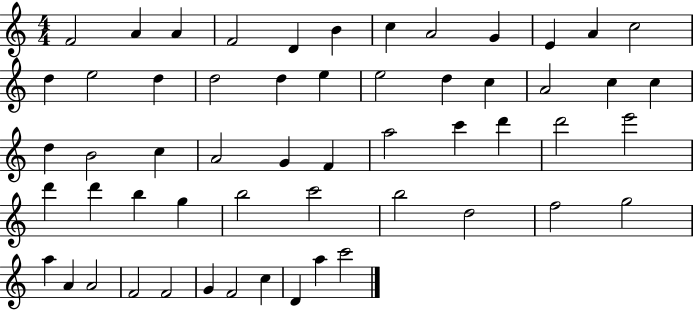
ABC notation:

X:1
T:
M:4/4
L:1/8
K:C
F4 A2 A2 | F4 D2 B2 | c2 A4 G2 | E2 A2 c4 |
d2 e4 d2 | d4 d2 e2 | e4 d2 c2 | A4 c2 c2 |
d2 B4 c2 | A4 G2 F2 | a4 c'2 d'2 | d'4 e'4 |
d'2 d'2 b2 g2 | b4 c'4 | b4 d4 | f4 g4 |
a2 A2 A4 | F4 F4 | G2 F4 c2 | D2 a2 c'4 |]